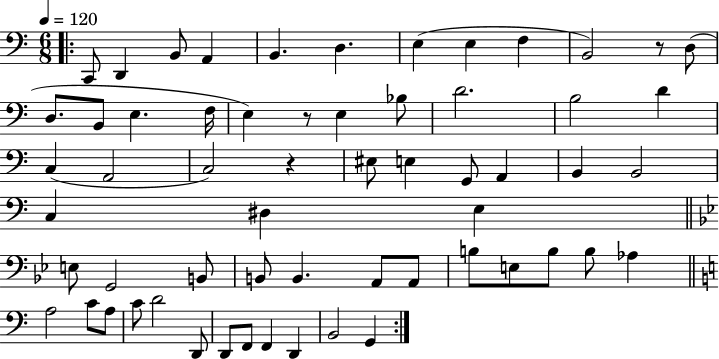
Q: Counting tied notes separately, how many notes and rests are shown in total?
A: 60